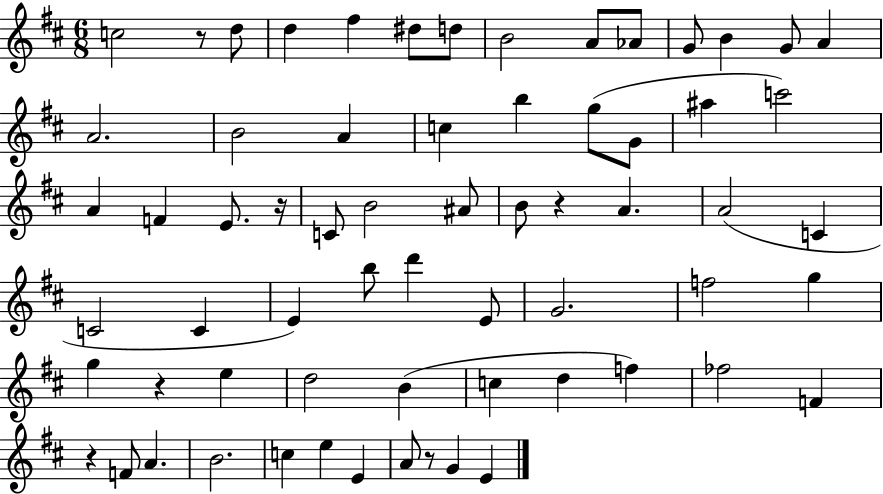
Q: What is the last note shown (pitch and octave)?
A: E4